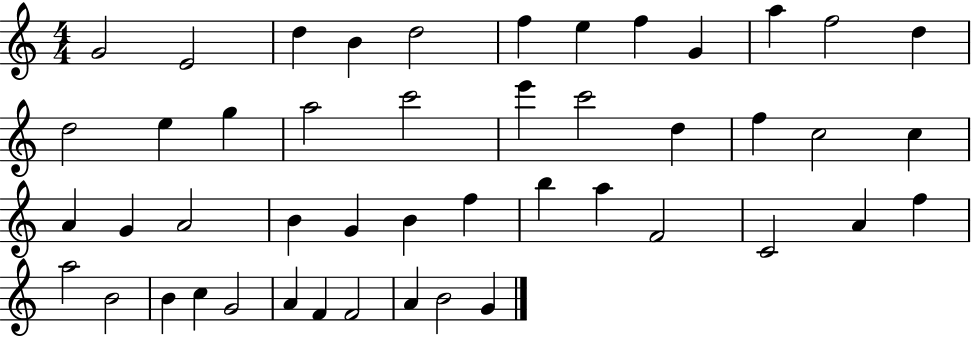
X:1
T:
M:4/4
L:1/8
K:C
G4 E4 | d2 B2 d4 | f2 e2 f2 G2 | a2 f4 d2 |
d4 e2 g2 | a4 c'4 | e'2 c'4 d2 | f2 c4 c2 |
A2 G2 A4 | B2 G2 B2 f2 | b2 a2 F4 | C4 A2 f2 |
a4 B4 | B2 c2 G4 | A2 F2 F4 | A2 B4 G2 |]